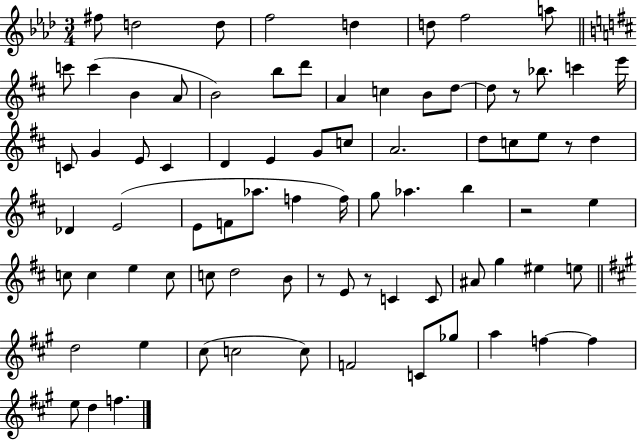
X:1
T:
M:3/4
L:1/8
K:Ab
^f =d4 =d | f4 =d2 | =d f4 =a ||
K:Bm
=c' (=c'2 B2 A | B4) b d' | A2 =c2 B d- | d z _b3/2 =c'2 e'/2 |
=C G2 E =C2 | D2 E2 G =c | A6 | d =c e z d2 |
_D2 (E4 | E =F _a3/2 =f2 =f/2) | g _a3 b2 | z4 e2 |
=c =c2 e2 =c | =c d4 B | z E z =C2 =C | ^A g2 ^e2 =e ||
K:A
d4 e2 | (c =c4 =c) | =F4 =C _g | a2 =f2- =f2 |
e d2 =f3 |]